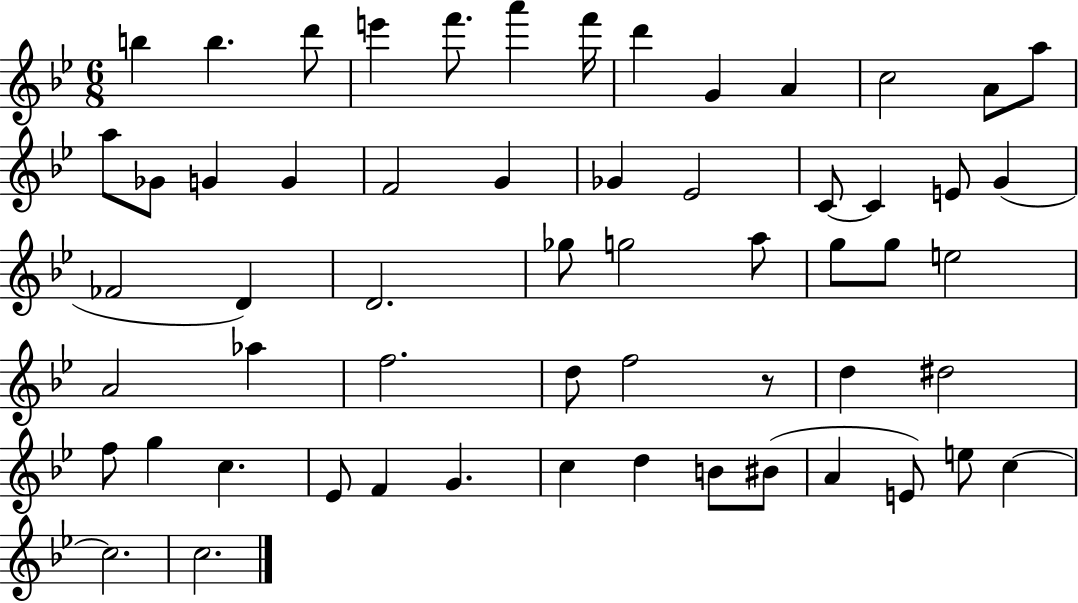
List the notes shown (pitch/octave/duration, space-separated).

B5/q B5/q. D6/e E6/q F6/e. A6/q F6/s D6/q G4/q A4/q C5/h A4/e A5/e A5/e Gb4/e G4/q G4/q F4/h G4/q Gb4/q Eb4/h C4/e C4/q E4/e G4/q Fb4/h D4/q D4/h. Gb5/e G5/h A5/e G5/e G5/e E5/h A4/h Ab5/q F5/h. D5/e F5/h R/e D5/q D#5/h F5/e G5/q C5/q. Eb4/e F4/q G4/q. C5/q D5/q B4/e B#4/e A4/q E4/e E5/e C5/q C5/h. C5/h.